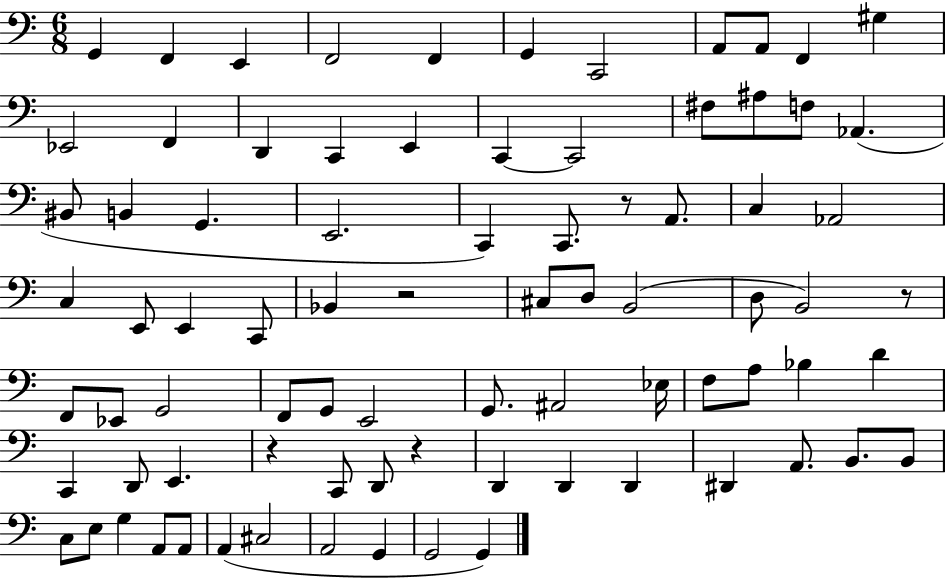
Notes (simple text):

G2/q F2/q E2/q F2/h F2/q G2/q C2/h A2/e A2/e F2/q G#3/q Eb2/h F2/q D2/q C2/q E2/q C2/q C2/h F#3/e A#3/e F3/e Ab2/q. B#2/e B2/q G2/q. E2/h. C2/q C2/e. R/e A2/e. C3/q Ab2/h C3/q E2/e E2/q C2/e Bb2/q R/h C#3/e D3/e B2/h D3/e B2/h R/e F2/e Eb2/e G2/h F2/e G2/e E2/h G2/e. A#2/h Eb3/s F3/e A3/e Bb3/q D4/q C2/q D2/e E2/q. R/q C2/e D2/e R/q D2/q D2/q D2/q D#2/q A2/e. B2/e. B2/e C3/e E3/e G3/q A2/e A2/e A2/q C#3/h A2/h G2/q G2/h G2/q